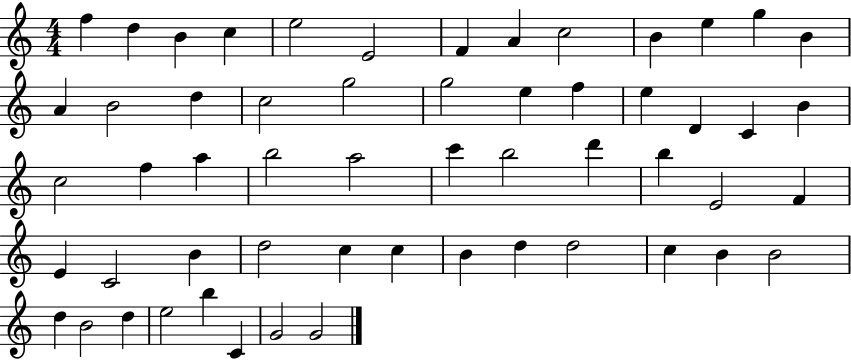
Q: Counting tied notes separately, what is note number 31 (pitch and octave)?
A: C6